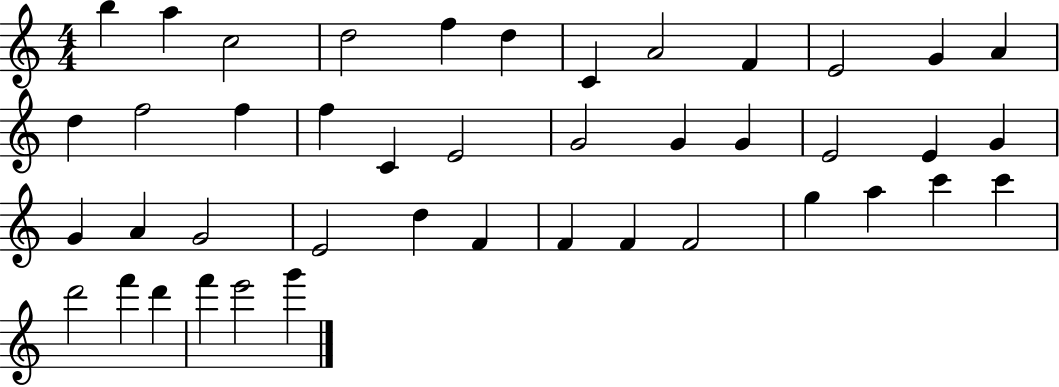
B5/q A5/q C5/h D5/h F5/q D5/q C4/q A4/h F4/q E4/h G4/q A4/q D5/q F5/h F5/q F5/q C4/q E4/h G4/h G4/q G4/q E4/h E4/q G4/q G4/q A4/q G4/h E4/h D5/q F4/q F4/q F4/q F4/h G5/q A5/q C6/q C6/q D6/h F6/q D6/q F6/q E6/h G6/q